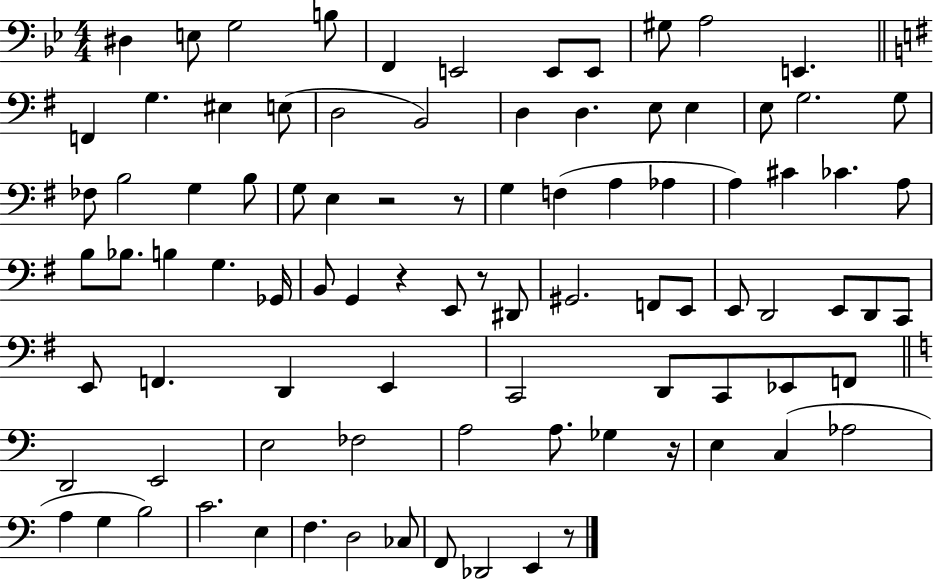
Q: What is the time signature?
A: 4/4